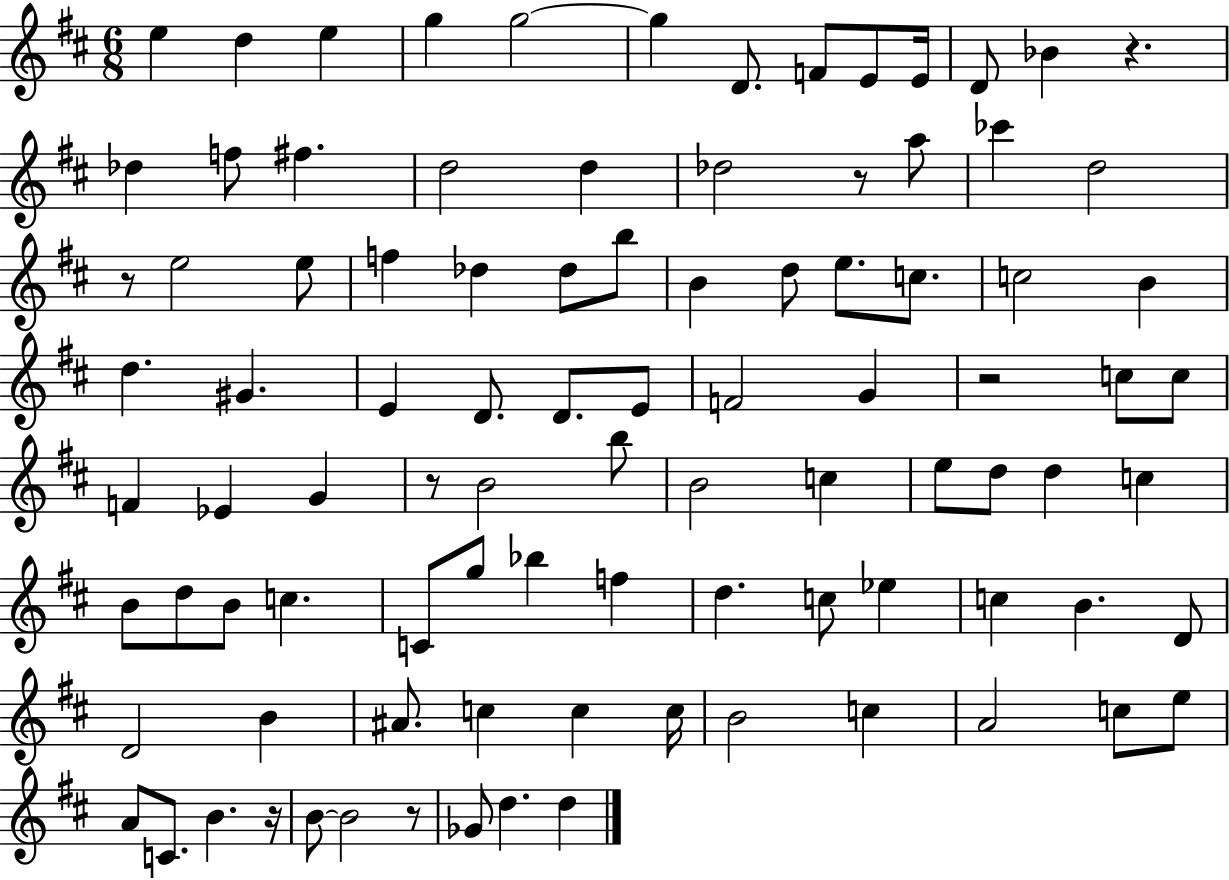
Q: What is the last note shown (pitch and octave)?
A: D5